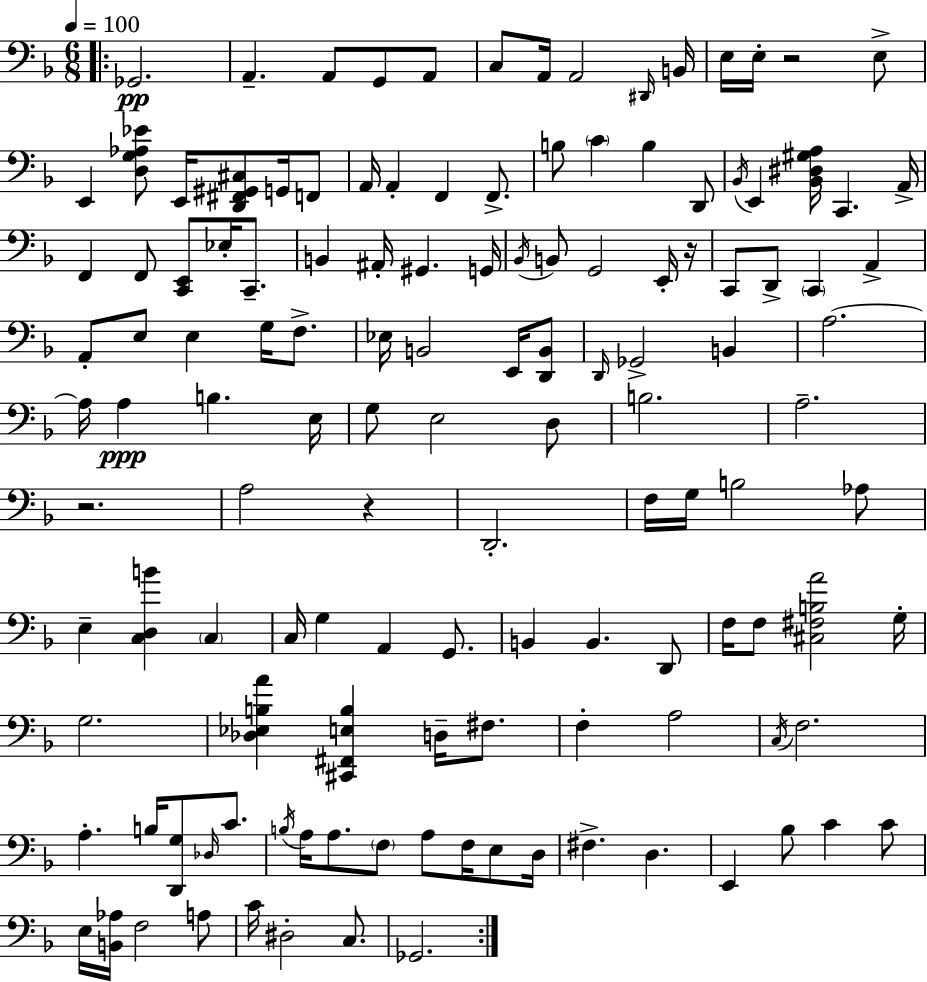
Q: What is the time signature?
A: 6/8